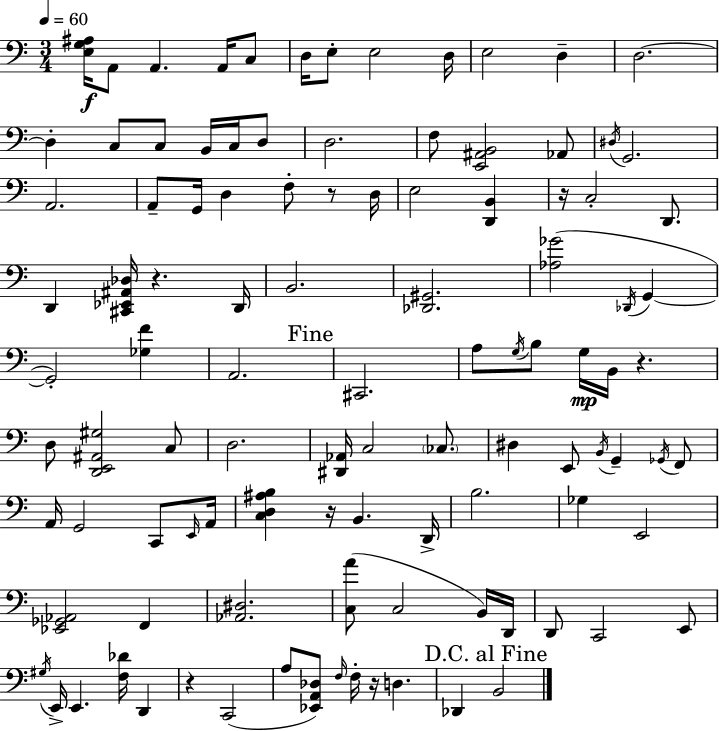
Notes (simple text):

[E3,G3,A#3]/s A2/e A2/q. A2/s C3/e D3/s E3/e E3/h D3/s E3/h D3/q D3/h. D3/q C3/e C3/e B2/s C3/s D3/e D3/h. F3/e [E2,A#2,B2]/h Ab2/e {D#3/s} G2/h. A2/h. A2/e G2/s D3/q F3/e R/e D3/s E3/h [D2,B2]/q R/s C3/h D2/e. D2/q [C#2,Eb2,A#2,Db3]/s R/q. D2/s B2/h. [Db2,G#2]/h. [Ab3,Gb4]/h {Db2/s} G2/q G2/h [Gb3,F4]/q A2/h. C#2/h. A3/e {G3/s} B3/e G3/s B2/s R/q. D3/e [D2,E2,A#2,G#3]/h C3/e D3/h. [D#2,Ab2]/s C3/h Cb3/e. D#3/q E2/e {B2/s} G2/q {Gb2/s} F2/e A2/s G2/h C2/e {E2/s} A2/s [C3,D3,A#3,B3]/q R/s B2/q. D2/s B3/h. Gb3/q E2/h [Eb2,Gb2,Ab2]/h F2/q [Ab2,D#3]/h. [C3,A4]/e C3/h B2/s D2/s D2/e C2/h E2/e {G#3/s} E2/s E2/q. [F3,Db4]/s D2/q R/q C2/h A3/e [Eb2,A2,Db3]/e {F3/s} F3/s R/s D3/q. Db2/q B2/h